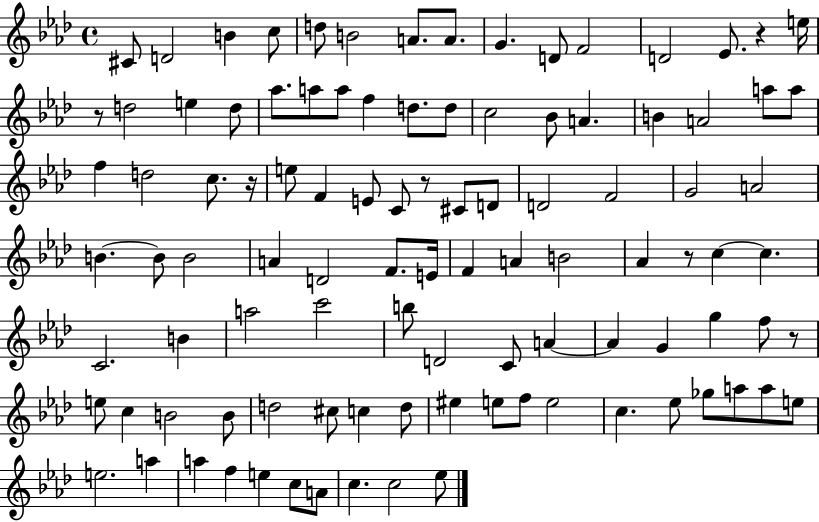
X:1
T:
M:C
L:1/8
K:Ab
^C =D4 =B2 =c | =d =B4 =A3/2 =A3/2 | G3 =D F4 | =D4 E3/2 z2 =e/2 |
z =d4 =e2 =d | a3/2 =a =a f2 =d3/2 =d | c4 B =A3 | =B2 =A4 =a =a |
f2 =d4 c3/2 z/2 | =e F2 =E C z ^C =D | =D4 F4 | G4 =A4 |
=B3- =B =B4 | =A2 =D4 F3/2 =E/2 | F2 =A2 =B4 | A2 z c2- c3 |
C6 =B2 | =a4 c'4 | =b =D4 C =A2- | =A2 G2 g2 f z |
=e c2 =B4 =B | =d4 ^c =c2 =d | ^e2 =e f =e4 | c3 e _g =a =a =e |
=e6 =a2 | =a2 f2 =e2 c =A | c3 c4 e |]